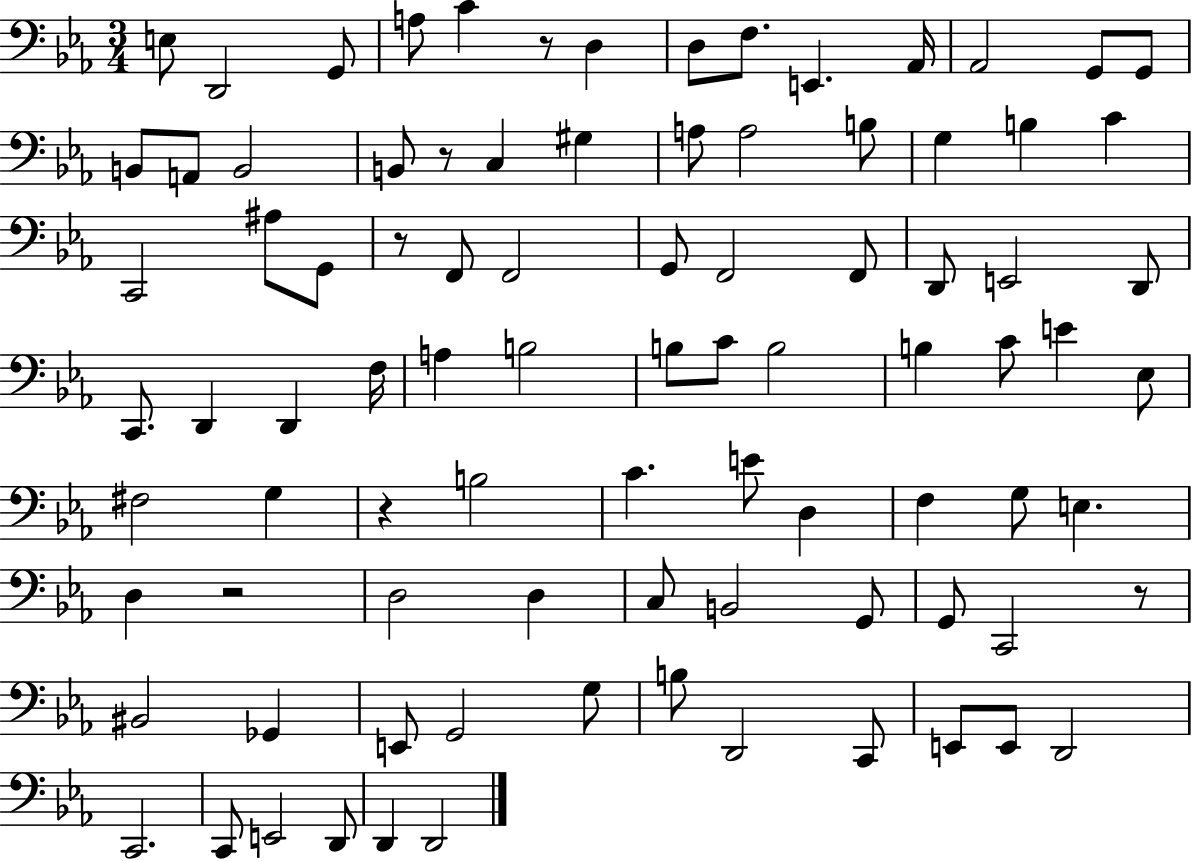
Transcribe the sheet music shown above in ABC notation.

X:1
T:
M:3/4
L:1/8
K:Eb clef=bass
=E, D,,4 G,, | =A, C2 z D,2 | D, F,3/2 =E,,3 A,,/2 | A,,4 G,, G,, |
=B,, =A,, =B,,4 | =B,, z C,2 ^G,2 | =A, =A,4 =B, | G,2 =B,2 C2 |
C,,4 ^A, G,, | z F,, F,,4 | G,, F,,4 F,, | D,, =E,,4 D,, |
C,,3/2 D,,2 D,,2 F,/2 | =A,2 =B,4 | =B, C =B,4 | =B,2 C =E2 _E, |
^F,4 G,2 | z2 =B,4 | C3 =E D,2 | F,2 G, =E,3 |
D,2 z4 | D,4 D,2 | C, =B,,4 G,, | G,, C,,4 z |
^B,,4 _G,,2 | =E,, G,,4 G, | =B, D,,4 C,, | =E,, =E,, D,,4 |
C,,6 | C,, =E,,4 D,, | D,,2 D,,4 |]